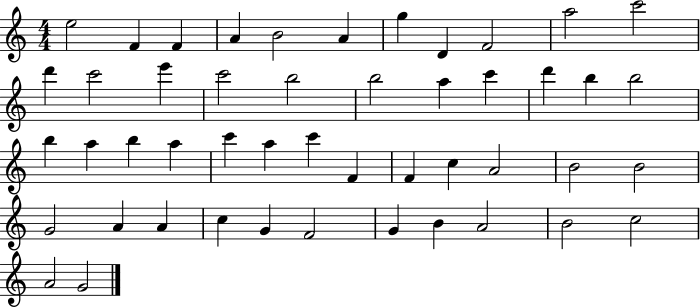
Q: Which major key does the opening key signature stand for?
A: C major